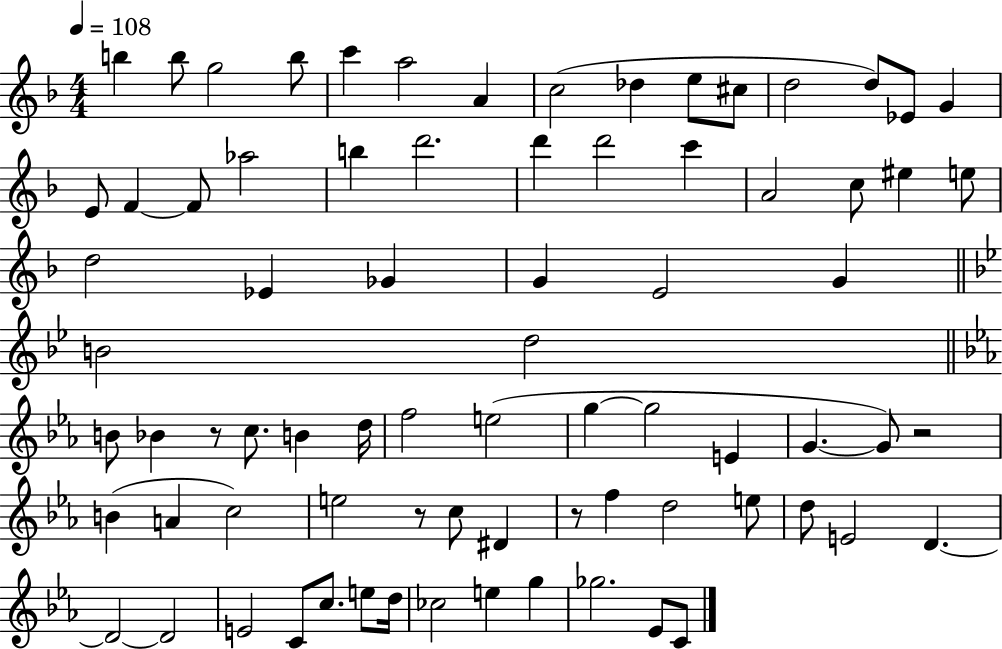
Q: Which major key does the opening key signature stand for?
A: F major